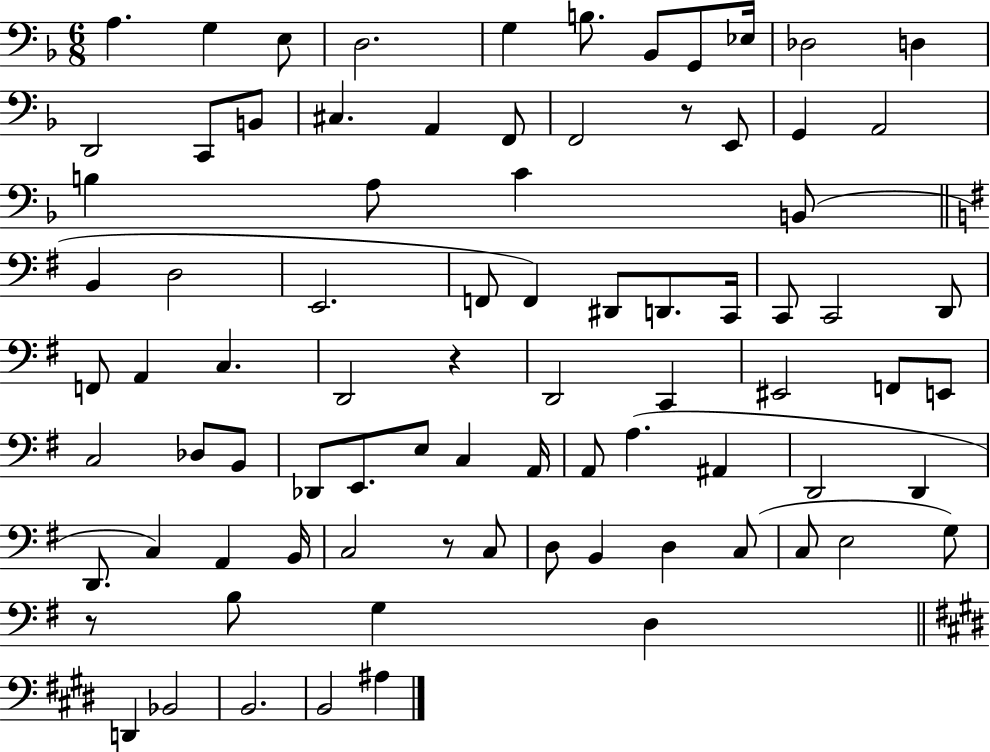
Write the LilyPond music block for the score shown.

{
  \clef bass
  \numericTimeSignature
  \time 6/8
  \key f \major
  a4. g4 e8 | d2. | g4 b8. bes,8 g,8 ees16 | des2 d4 | \break d,2 c,8 b,8 | cis4. a,4 f,8 | f,2 r8 e,8 | g,4 a,2 | \break b4 a8 c'4 b,8( | \bar "||" \break \key g \major b,4 d2 | e,2. | f,8 f,4) dis,8 d,8. c,16 | c,8 c,2 d,8 | \break f,8 a,4 c4. | d,2 r4 | d,2 c,4 | eis,2 f,8 e,8 | \break c2 des8 b,8 | des,8 e,8. e8 c4 a,16 | a,8 a4.( ais,4 | d,2 d,4 | \break d,8. c4) a,4 b,16 | c2 r8 c8 | d8 b,4 d4 c8( | c8 e2 g8) | \break r8 b8 g4 d4 | \bar "||" \break \key e \major d,4 bes,2 | b,2. | b,2 ais4 | \bar "|."
}